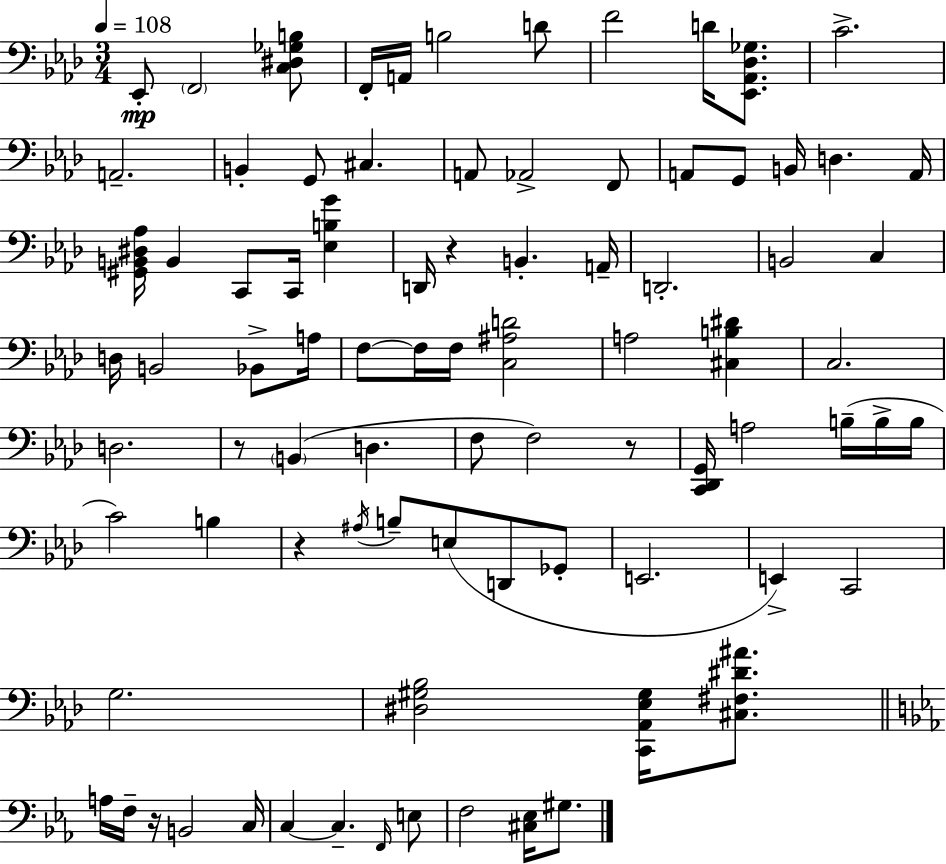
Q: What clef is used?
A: bass